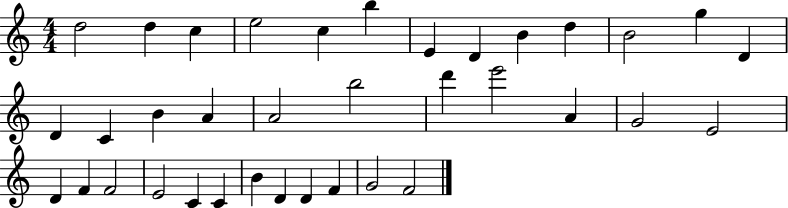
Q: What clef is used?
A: treble